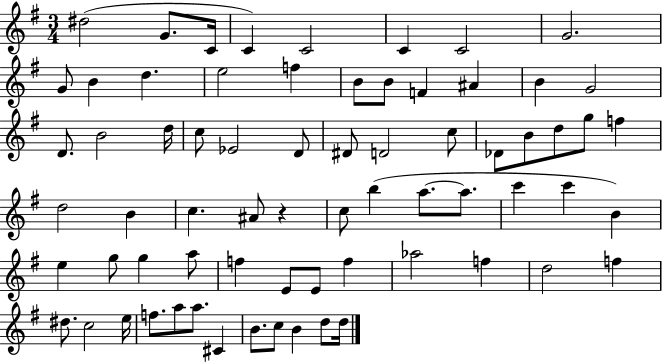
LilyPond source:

{
  \clef treble
  \numericTimeSignature
  \time 3/4
  \key g \major
  dis''2( g'8. c'16 | c'4) c'2 | c'4 c'2 | g'2. | \break g'8 b'4 d''4. | e''2 f''4 | b'8 b'8 f'4 ais'4 | b'4 g'2 | \break d'8. b'2 d''16 | c''8 ees'2 d'8 | dis'8 d'2 c''8 | des'8 b'8 d''8 g''8 f''4 | \break d''2 b'4 | c''4. ais'8 r4 | c''8 b''4( a''8.~ a''8. | c'''4 c'''4 b'4) | \break e''4 g''8 g''4 a''8 | f''4 e'8 e'8 f''4 | aes''2 f''4 | d''2 f''4 | \break dis''8. c''2 e''16 | f''8. a''8 a''8. cis'4 | b'8. c''8 b'4 d''8 d''16 | \bar "|."
}